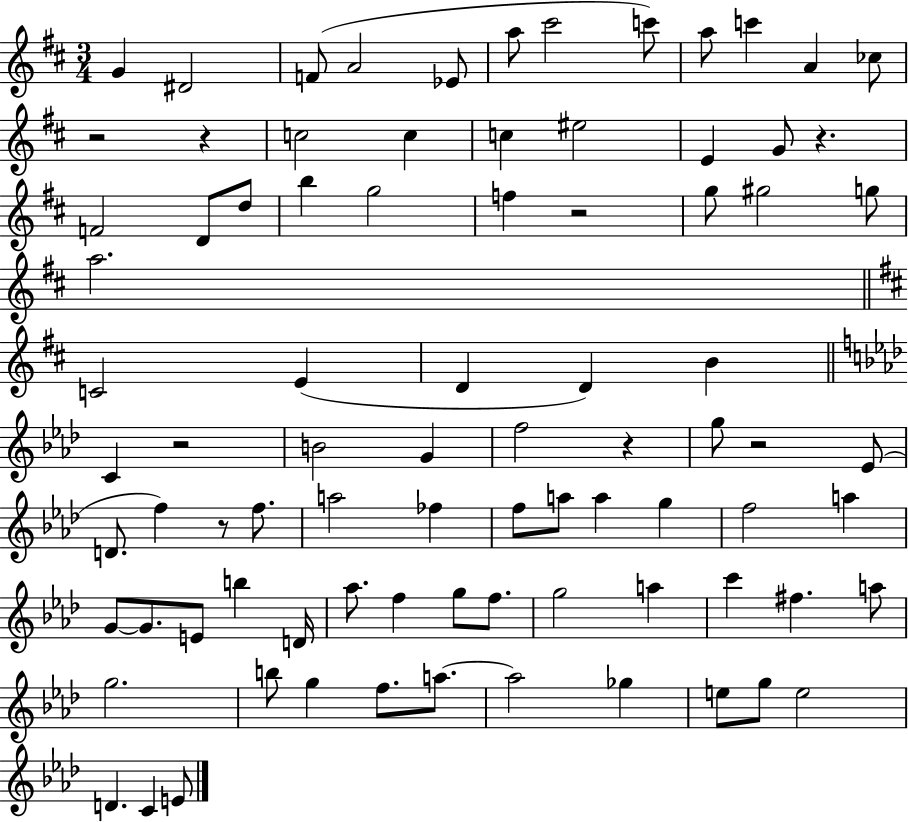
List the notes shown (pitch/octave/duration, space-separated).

G4/q D#4/h F4/e A4/h Eb4/e A5/e C#6/h C6/e A5/e C6/q A4/q Cb5/e R/h R/q C5/h C5/q C5/q E#5/h E4/q G4/e R/q. F4/h D4/e D5/e B5/q G5/h F5/q R/h G5/e G#5/h G5/e A5/h. C4/h E4/q D4/q D4/q B4/q C4/q R/h B4/h G4/q F5/h R/q G5/e R/h Eb4/e D4/e. F5/q R/e F5/e. A5/h Fb5/q F5/e A5/e A5/q G5/q F5/h A5/q G4/e G4/e. E4/e B5/q D4/s Ab5/e. F5/q G5/e F5/e. G5/h A5/q C6/q F#5/q. A5/e G5/h. B5/e G5/q F5/e. A5/e. A5/h Gb5/q E5/e G5/e E5/h D4/q. C4/q E4/e